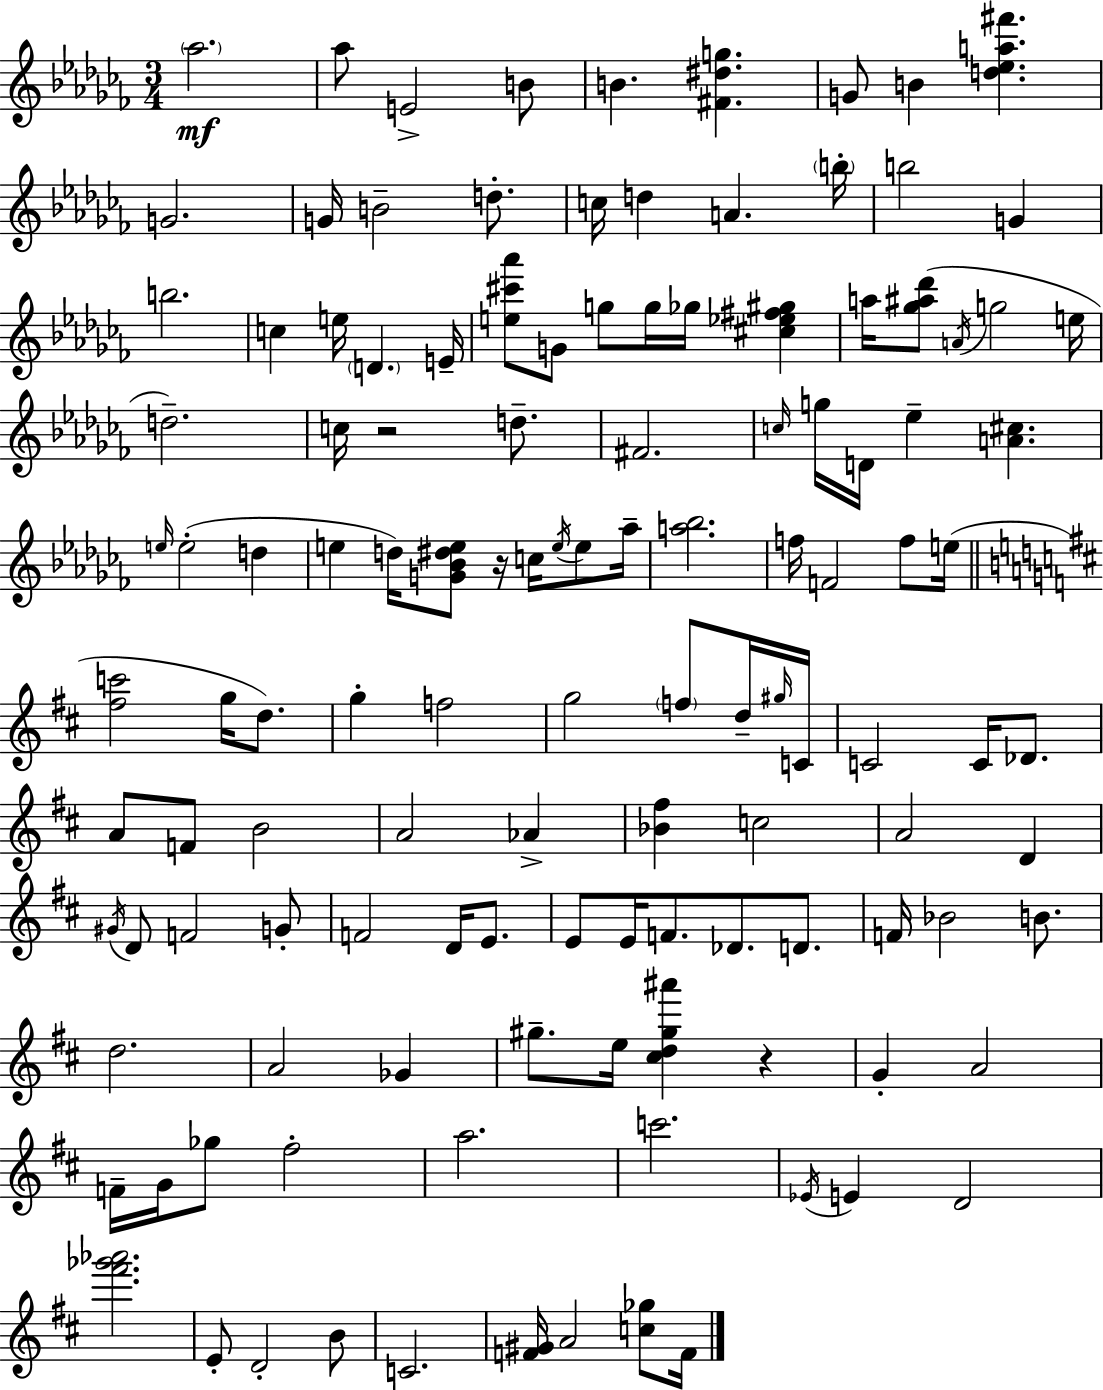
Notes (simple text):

Ab5/h. Ab5/e E4/h B4/e B4/q. [F#4,D#5,G5]/q. G4/e B4/q [D5,Eb5,A5,F#6]/q. G4/h. G4/s B4/h D5/e. C5/s D5/q A4/q. B5/s B5/h G4/q B5/h. C5/q E5/s D4/q. E4/s [E5,C#6,Ab6]/e G4/e G5/e G5/s Gb5/s [C#5,Eb5,F#5,G#5]/q A5/s [Gb5,A#5,Db6]/e {A4/s} G5/h E5/s D5/h. C5/s R/h D5/e. F#4/h. {C5/s} G5/s D4/s Eb5/q [A4,C#5]/q. {E5/s} E5/h D5/q E5/q D5/s [G4,Bb4,D#5,E5]/e R/s C5/s {E5/s} E5/e Ab5/s [A5,Bb5]/h. F5/s F4/h F5/e E5/s [F#5,C6]/h G5/s D5/e. G5/q F5/h G5/h F5/e D5/s {G#5/s} C4/s C4/h C4/s Db4/e. A4/e F4/e B4/h A4/h Ab4/q [Bb4,F#5]/q C5/h A4/h D4/q {G#4/s} D4/e F4/h G4/e F4/h D4/s E4/e. E4/e E4/s F4/e. Db4/e. D4/e. F4/s Bb4/h B4/e. D5/h. A4/h Gb4/q G#5/e. E5/s [C#5,D5,G#5,A#6]/q R/q G4/q A4/h F4/s G4/s Gb5/e F#5/h A5/h. C6/h. {Eb4/s} E4/q D4/h [F#6,Gb6,Ab6]/h. E4/e D4/h B4/e C4/h. [F4,G#4]/s A4/h [C5,Gb5]/e F4/s